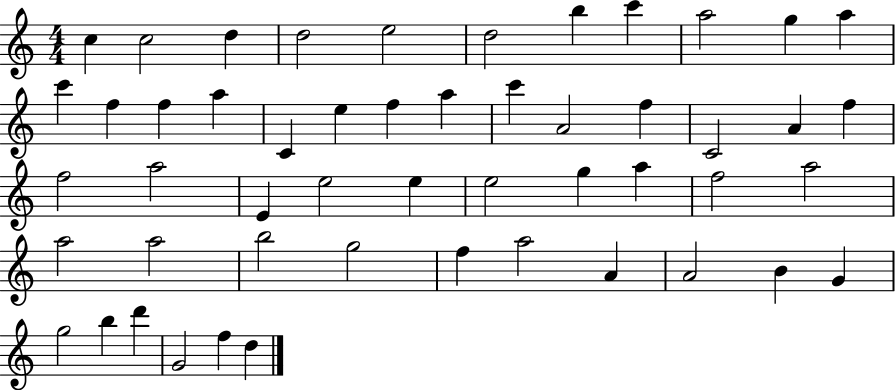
X:1
T:
M:4/4
L:1/8
K:C
c2 c4 d2 | d4 e4 | d4 b2 c'2 | a4 g2 a2 |
c'2 f2 f2 a2 | C2 e2 f2 a2 | c'2 A4 f2 | C4 A2 f2 |
f4 a4 | E2 e4 e2 | e4 g2 a2 | f4 a4 |
a4 a4 | b4 g4 | f2 a4 A2 | A4 B2 G2 |
g4 b2 d'2 | G4 f2 d2 |]